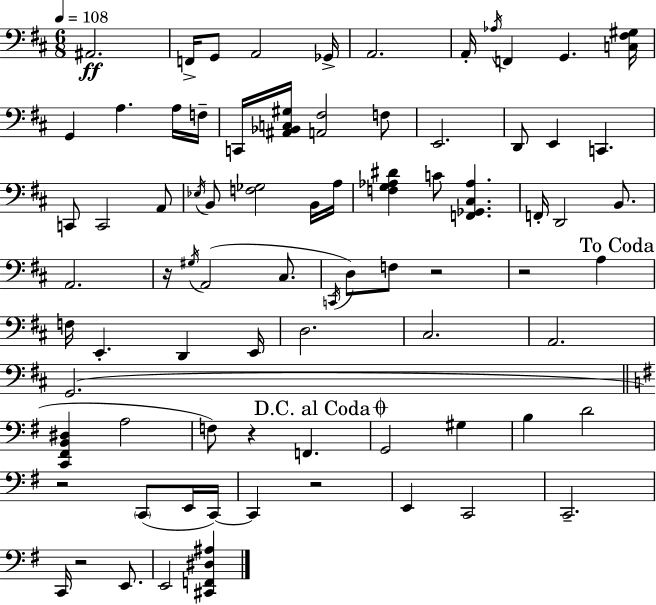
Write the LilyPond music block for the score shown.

{
  \clef bass
  \numericTimeSignature
  \time 6/8
  \key d \major
  \tempo 4 = 108
  ais,2.\ff | f,16-> g,8 a,2 ges,16-> | a,2. | a,16-. \acciaccatura { aes16 } f,4 g,4. <c fis gis>16 | \break g,4 a4. a16 f16-- | c,16 <ais, bes, c gis>16 <a, fis>2 f8 | e,2. | d,8 e,4 c,4. | \break c,8 c,2 a,8 | \acciaccatura { ees16 } b,8 <f ges>2 b,16 a16 | <f g aes dis'>4 c'8 <f, ges, cis aes>4. | f,16-. d,2 b,8. | \break a,2. | r16 \acciaccatura { gis16 }( a,2 cis8. | \acciaccatura { c,16 } d8) f8 r2 | r2 a4 | \break \once \override Score.RehearsalMark.break-visibility = #begin-of-line-invisible \once \override Score.RehearsalMark.self-alignment-X = #RIGHT \mark "To Coda" f16 e,4.-. d,4 e,16 | d2. | cis2. | a,2. | \break g,2.( | \bar "||" \break \key e \minor <c, fis, b, dis>4 a2 | f8) r4 f,4. | \once \override Score.RehearsalMark.break-visibility = #begin-of-line-invisible \once \override Score.RehearsalMark.self-alignment-X = #RIGHT \mark "D.C. al Coda" <>^\markup { \musicglyph "scripts.coda" } g,2 gis4 | b4 d'2 | \break r2 \parenthesize c,8( e,16 c,16~) | c,4 r2 | e,4 c,2 | c,2.-- | \break c,16 r2 e,8. | e,2 <cis, f, dis ais>4 | \bar "|."
}